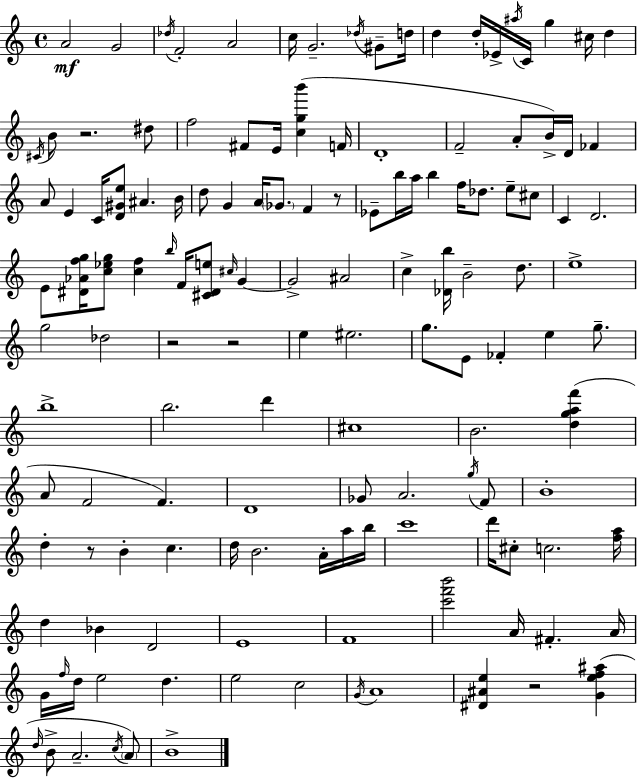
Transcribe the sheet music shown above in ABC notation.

X:1
T:
M:C
L:1/8
K:C
!mf!A4 G4 | {/_d/2} .F4 A4 | c/2 !tenuto!G6 {/_d/2} !tenuto!^G =d/2 | d2 .d/2 !accent!_E/2 {/^a/2} C/2 g2 ^c/2 d2 |
{/^C/2} B z6 ^d | f4 ^F E/2 ([cgb']2 =F/2 | .D8 | !tenuto!F4 .A !accent!B/2) D/2 _F2 |
A E2 C/2 [D^Ge] ^A3 B/2 | d G2 A/2 _G3/2 F2 z | !tenuto!_E b/2 a/2 b2 f/2 _d3/2 !tenuto!=e ^c | C2 D6 |
E [^D_Afg]/2 [c_eg] [cf]2 {b/2} F/2 [^C^D=e] {^c/2} G2- | !accent!G4 ^A4 | !accent!c2 [_Db]/2 !tenuto!B4 =d3/2 | !accent!e8 |
g4 _d4 | z4 z4 | e2 ^e6 | g3/2 E ._F2 e2 !tenuto!g3/2 |
!accent!b8 | b6 d'2 | ^c8 | B6 ([dgaf']2 |
A F4 F3) | D8 | _G A6 {/=g/2} F | .B8 |
.d2 z .B2 c3 | d/2 B6 .A/2 a/2 b/2 | c'8 | d'/2 .^c =c6 [fa]/2 |
d2 _B2 D4 | E8 | F8 | [c'f'b']4 A/2 .^F3 A/2 |
G/2 {f/2} d/2 e4 d3 | e4 c4 | {/G/2} A8 | [^D^Ae]2 z4 ([Gef^a]2 |
{d/2} !accent!B !tenuto!A6 {/c/2} A) | !accent!B8 |]